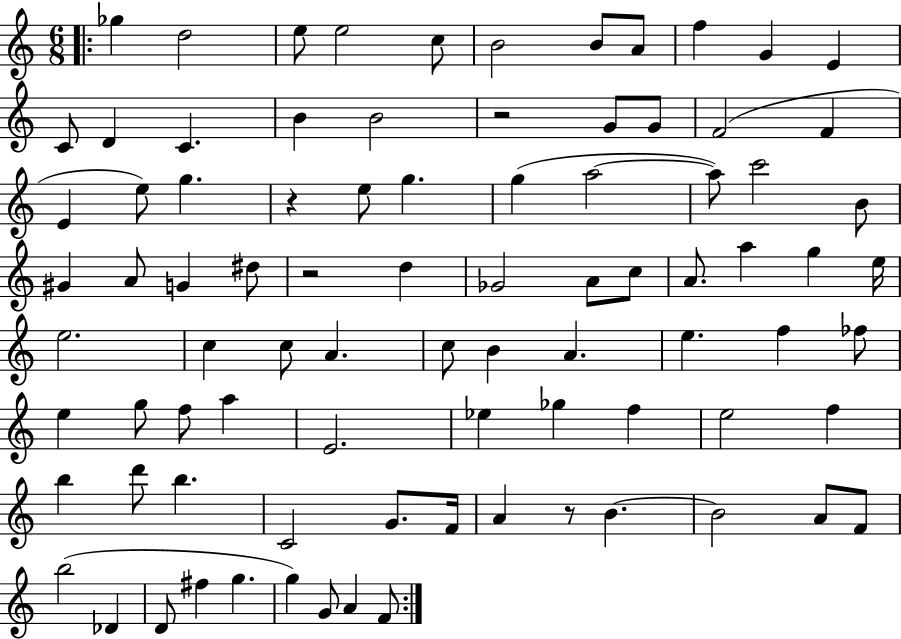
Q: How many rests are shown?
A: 4